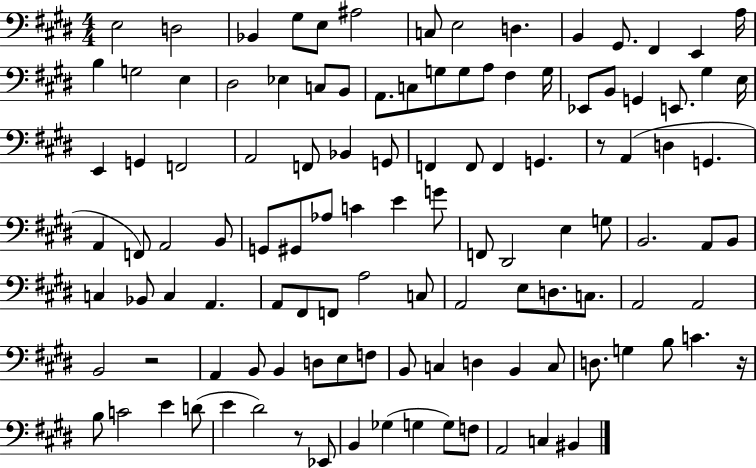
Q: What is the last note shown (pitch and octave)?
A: B#2